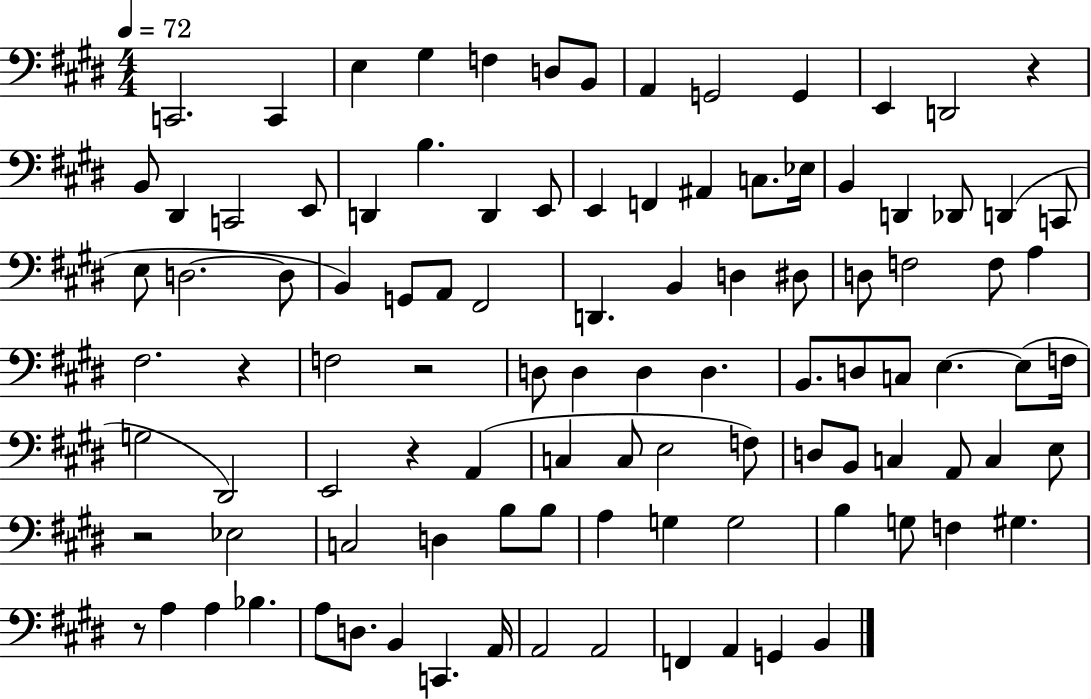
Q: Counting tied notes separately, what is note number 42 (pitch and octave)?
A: D3